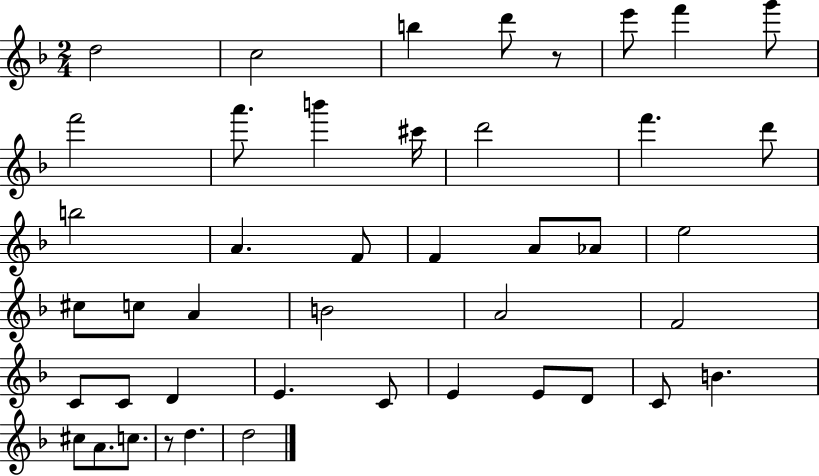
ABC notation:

X:1
T:
M:2/4
L:1/8
K:F
d4 | c4 | =b2 d' z | e' f'2 g' |
f'4 | a'3/2 =b'2 ^c'/2 | d'4 | f'3 d' |
=b4 | A3 F | F2 A _A | e4 |
^c =c A2 | =B4 | A4 | F4 |
C C D2 | E3 C | E2 E D | C =B3 |
^c A3/2 =c3/2 | z d3 | d4 |]